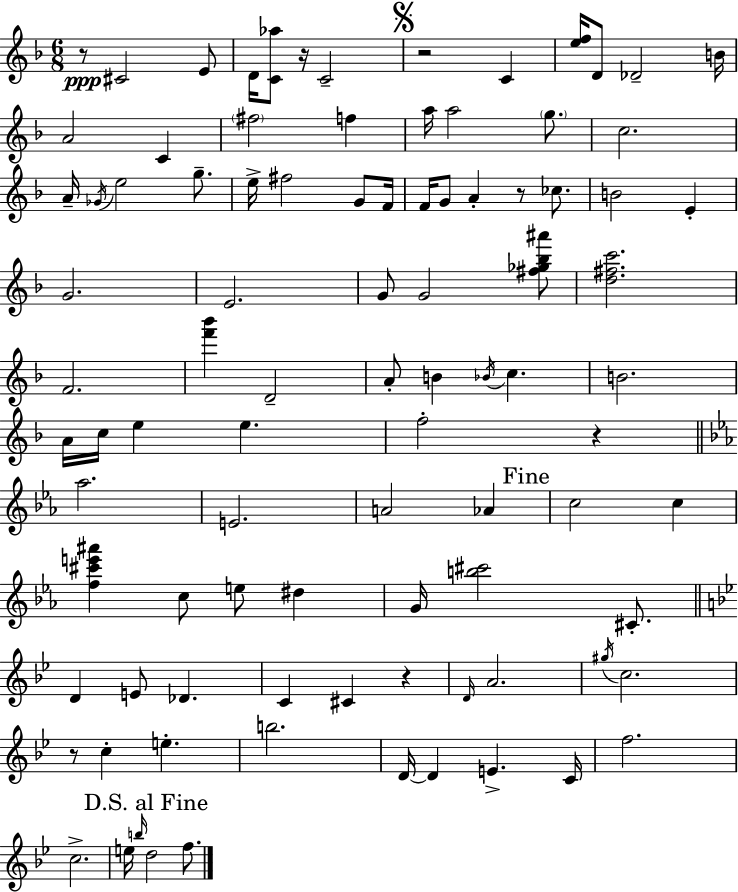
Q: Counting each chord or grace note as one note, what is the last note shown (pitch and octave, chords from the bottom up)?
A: F5